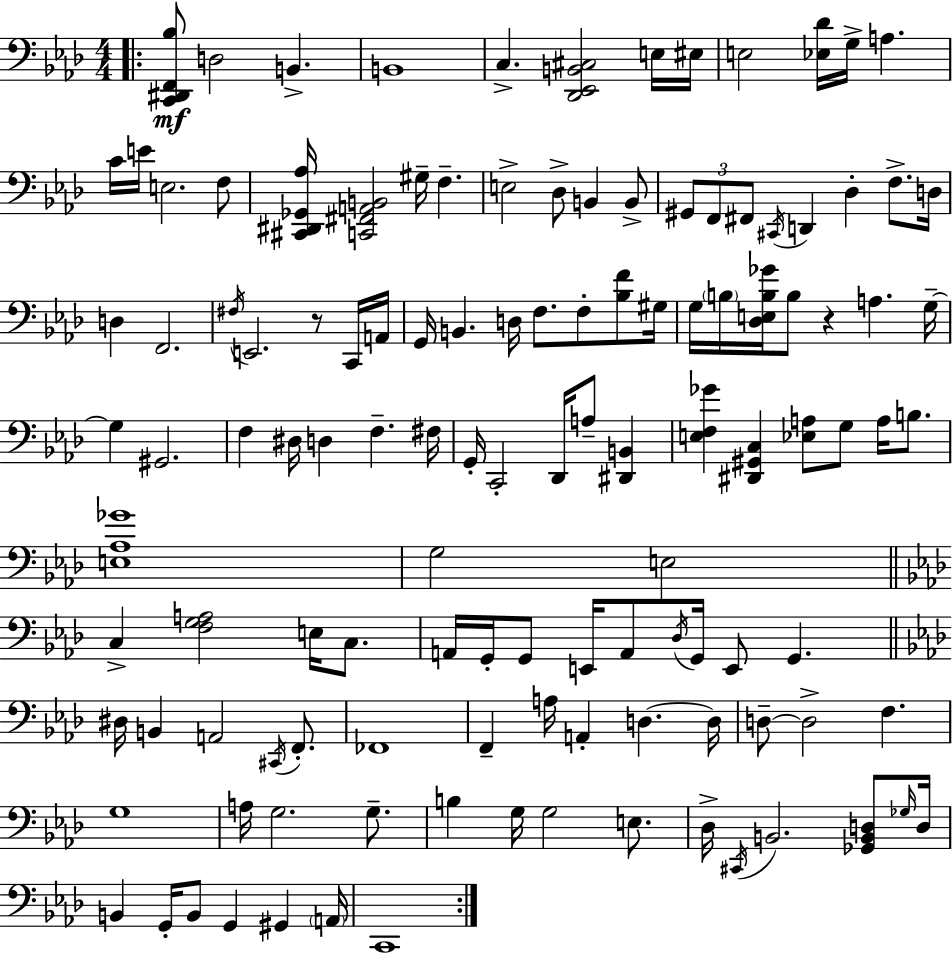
X:1
T:
M:4/4
L:1/8
K:Ab clef=bass
|: !mf![C,,^D,,F,,B,] =D,4 !accent!=B,,3 | =B,,8 | !accent!C,3 [D,,E,,=B,,^C,]4 =E,/2 ^E,/2 | =E,4 [_E,D]/2 !accent!G,/2 =A,3 |
C/2 =E/2 =E,6 F, | [^C,,^D,,_G,,A,]/2 [=C,,^F,,=A,,=B,,]4 !tenuto!^G,/2 !tenuto!=F,3 | !accent!=E,4 !accent!D, =B,,2 !accent!=B,, | (3^G,, F,, ^F,, {/^C,,/2} =D,,2 ._D,2 !accent!=F,3/2 =D,/2 |
=D,2 F,,6 | {/^F,/2} =E,,6 z C,,/2 =A,,/2 | G,,/2 =B,,3 =D,/2 F,3/2 .F, [_B,F] ^G,/2 | G,/2 =B,/2 [D,=E,=B,_G]/2 =B, z2 =A,3 !tenuto!=G,/2- |
G,2 ^G,,6 | F,2 ^D,/2 =D,2 !tenuto!F,3 ^F,/2 | .G,,/2 .C,,4 D,,/2 !tenuto!=A, [^D,,=B,,]2 | [=E,F,_G]2 [^D,,^G,,C,]2 [_E,=A,] =G, =A,/2 =B,3/2 |
[=E,A,_G]8 | G,4 =E,4 ||
K:Fm clef=bass
!accent!C,2 [F,G,=A,]4 =E,/2 C,3/2 | =A,,/2 .G,,/2 G,, =E,,/2 =A,, {/D,/2} G,,/2 =E,, G,,3 ||
K:Fm clef=bass
^D,/2 =B,,2 =A,,4 {/^C,,/2} .F,,3/2 | _F,,8 | !tenuto!F,,2 =A,/2 .=A,,2 =D,3- =D,/2 | !tenuto!=D,- !accent!=D,4 F,3 |
G,8 | =A,/2 G,6 !tenuto!G,3/2 | =B,2 G,/2 G,4 =E,3/2 | !accent!D,/2 {/^C,,/2} =B,,6 [_G,,=B,,=D,] {_G,/2} =D,/2 |
=B,,2 .G,,/2 =B,, G,,2 ^G,,2 =A,,/2 | C,,8 :|